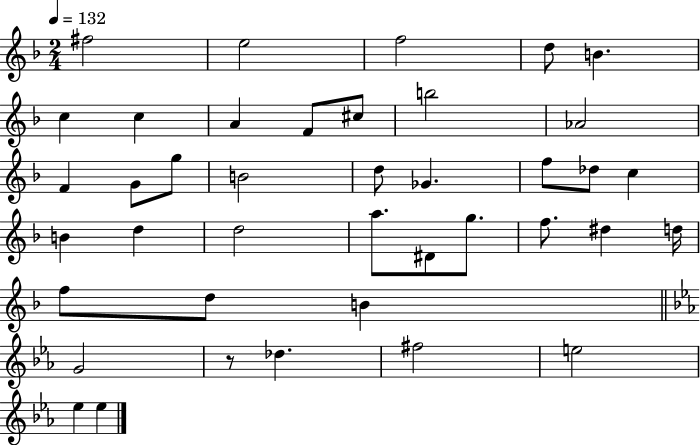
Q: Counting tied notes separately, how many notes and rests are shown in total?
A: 40